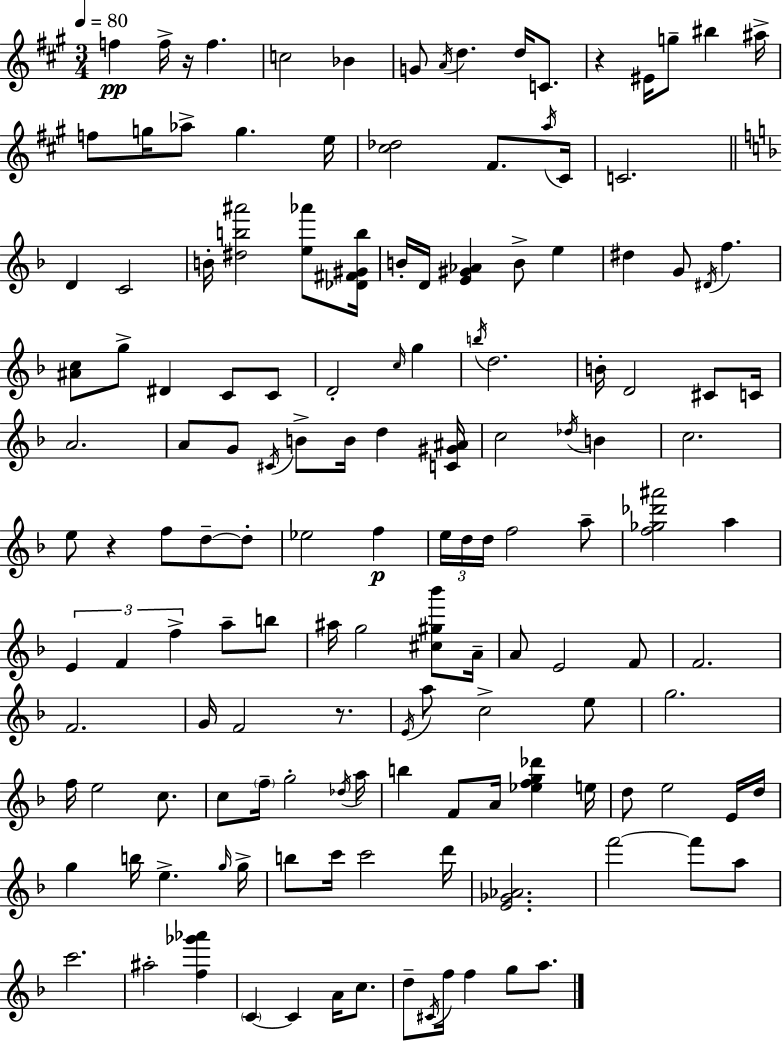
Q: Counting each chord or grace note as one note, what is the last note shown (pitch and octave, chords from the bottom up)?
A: A5